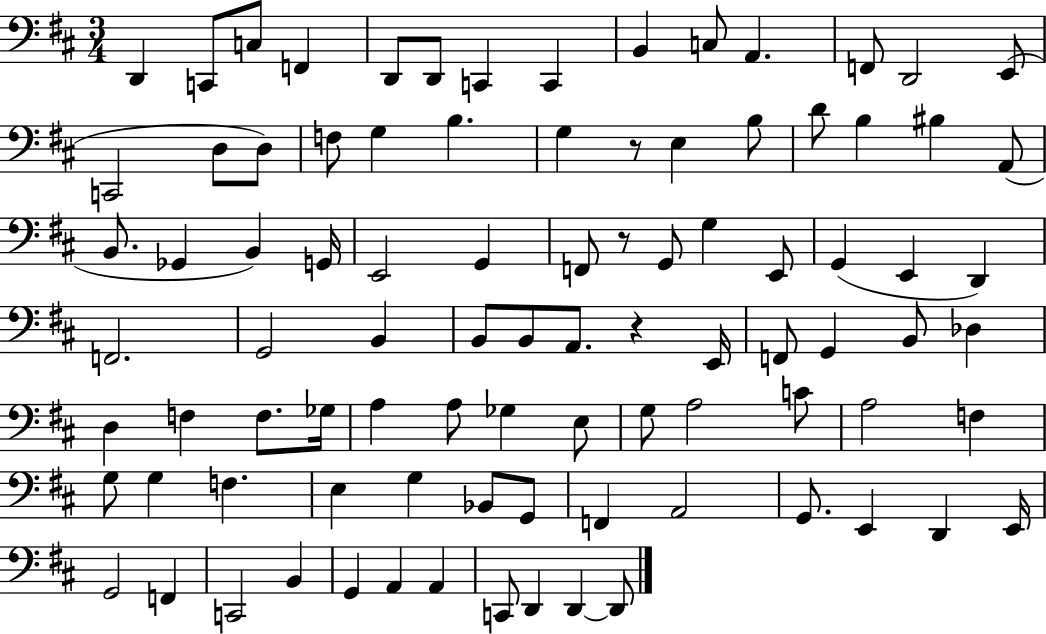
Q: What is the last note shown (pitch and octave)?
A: D2